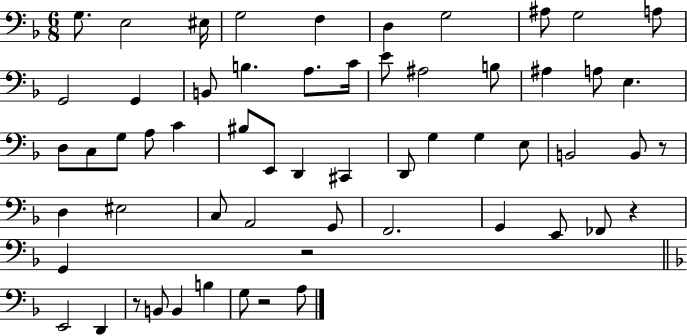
X:1
T:
M:6/8
L:1/8
K:F clef=bass
G,3/2 E,4 ^E,/2 | G,4 F,2 | D,2 G,4 | ^A, G,4 =A, |
G,,4 G,,2 | =B,, =B,3 A,3/2 C/2 | E ^A,4 =B, | ^A,2 =A, E,3 |
D, C, G, A, C2 | ^B, E,, D,,2 ^C,,2 | D,, G,2 G,2 E, | =B,,4 =B,, z |
D,2 ^E,4 | C, A,,4 G,, | F,,6 | G,,2 E,, _F,, z2 |
G,,2 z4 ||
K:F clef=bass
E,,4 D,,2 | z =B,, =B,,2 =B,2 | G, z4 A, |]